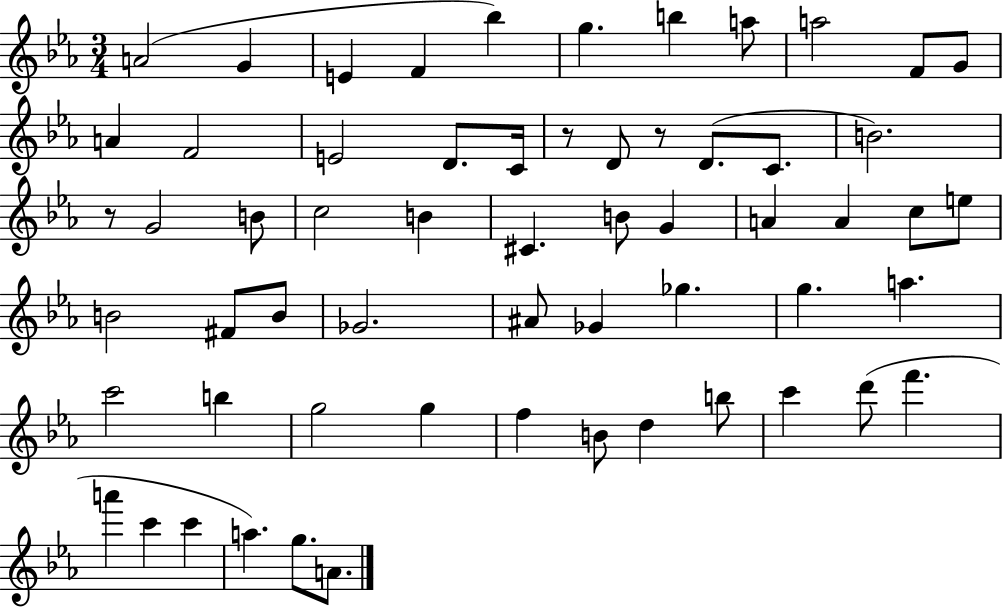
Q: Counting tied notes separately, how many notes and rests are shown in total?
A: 60